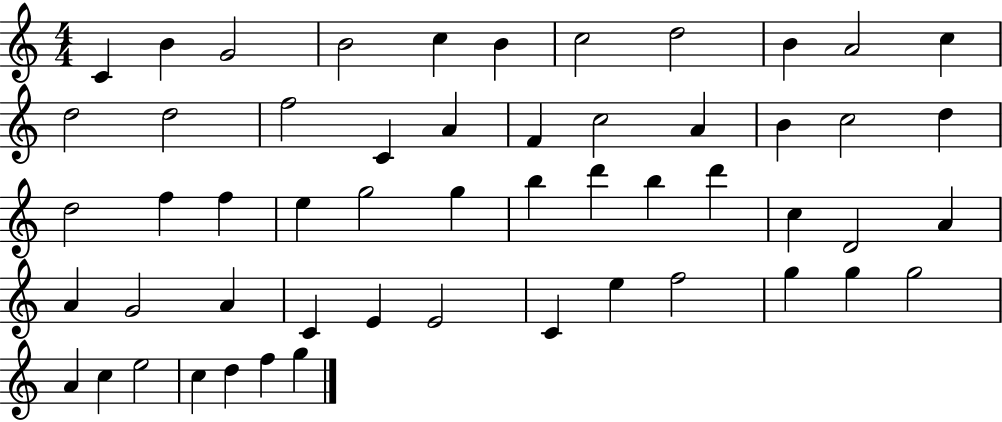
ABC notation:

X:1
T:
M:4/4
L:1/8
K:C
C2 B2 G4 | B4 c2 B2 | c4 d4 | B2 A4 c2 |
d4 d4 | f4 C2 A2 | F2 c4 A2 | B2 c4 d2 |
d4 f2 f2 | e2 g4 g2 | b2 d'2 b2 d'2 | c2 D4 A2 |
A2 G4 A2 | C2 E2 E4 | C2 e2 f4 | g2 g2 g4 |
A2 c2 e4 | c2 d2 f2 g2 |]